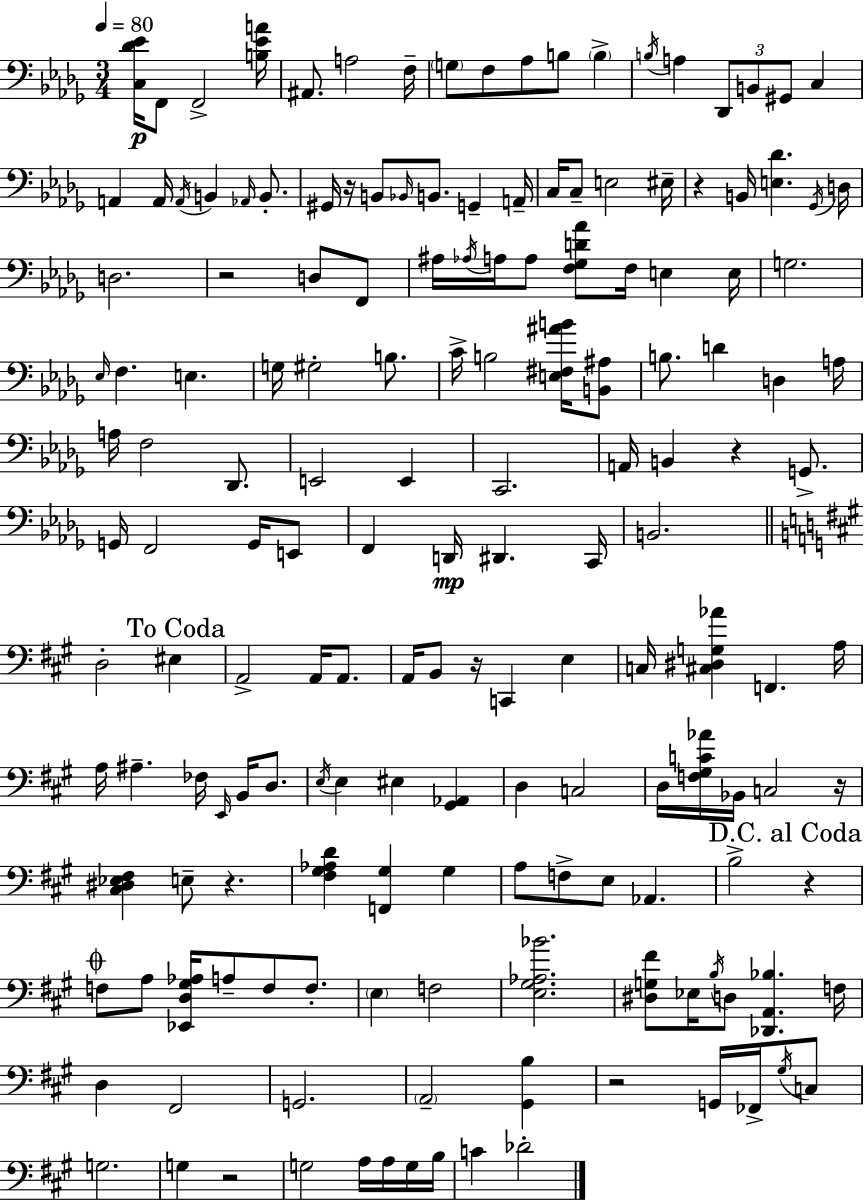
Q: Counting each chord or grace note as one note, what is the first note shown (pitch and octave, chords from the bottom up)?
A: [C3,Db4,Eb4]